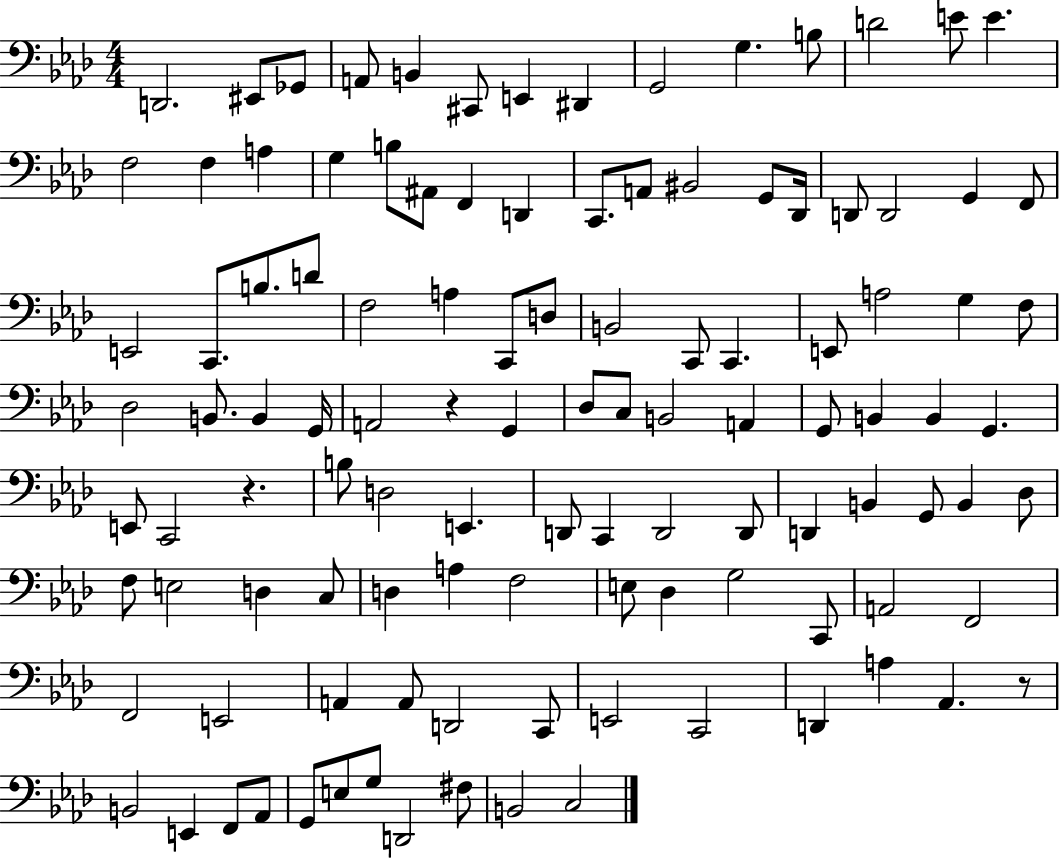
D2/h. E#2/e Gb2/e A2/e B2/q C#2/e E2/q D#2/q G2/h G3/q. B3/e D4/h E4/e E4/q. F3/h F3/q A3/q G3/q B3/e A#2/e F2/q D2/q C2/e. A2/e B#2/h G2/e Db2/s D2/e D2/h G2/q F2/e E2/h C2/e. B3/e. D4/e F3/h A3/q C2/e D3/e B2/h C2/e C2/q. E2/e A3/h G3/q F3/e Db3/h B2/e. B2/q G2/s A2/h R/q G2/q Db3/e C3/e B2/h A2/q G2/e B2/q B2/q G2/q. E2/e C2/h R/q. B3/e D3/h E2/q. D2/e C2/q D2/h D2/e D2/q B2/q G2/e B2/q Db3/e F3/e E3/h D3/q C3/e D3/q A3/q F3/h E3/e Db3/q G3/h C2/e A2/h F2/h F2/h E2/h A2/q A2/e D2/h C2/e E2/h C2/h D2/q A3/q Ab2/q. R/e B2/h E2/q F2/e Ab2/e G2/e E3/e G3/e D2/h F#3/e B2/h C3/h